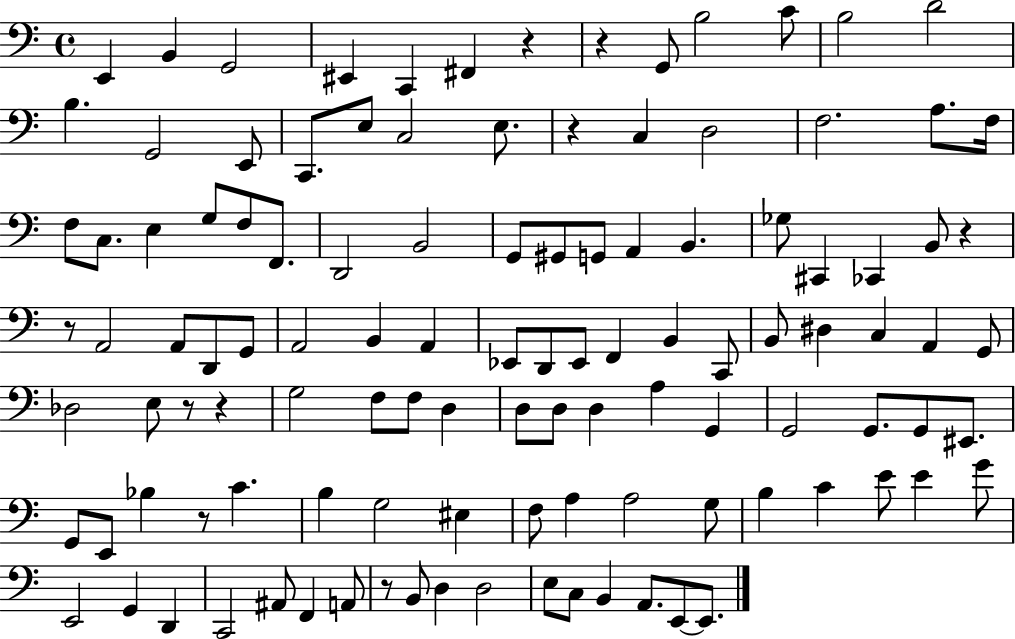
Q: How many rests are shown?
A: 9